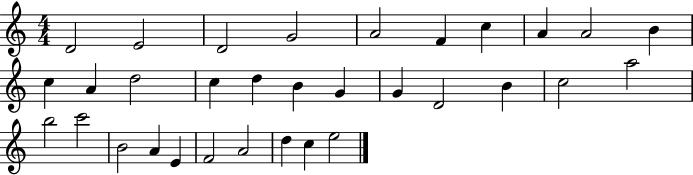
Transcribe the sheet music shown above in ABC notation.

X:1
T:
M:4/4
L:1/8
K:C
D4 E4 | D4 G4 | A4 F2 c2 | A2 A4 B2 |
c2 A2 d4 | c2 d2 B2 G2 | G2 D4 B2 | c4 a4 |
b4 c'4 | B4 A2 E2 | F4 A4 | d2 c2 e4 |]